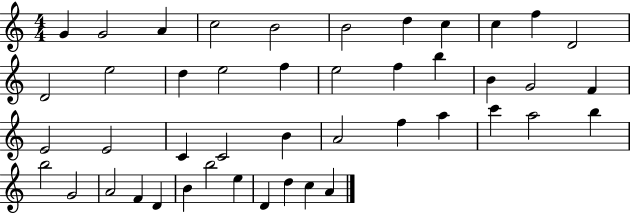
G4/q G4/h A4/q C5/h B4/h B4/h D5/q C5/q C5/q F5/q D4/h D4/h E5/h D5/q E5/h F5/q E5/h F5/q B5/q B4/q G4/h F4/q E4/h E4/h C4/q C4/h B4/q A4/h F5/q A5/q C6/q A5/h B5/q B5/h G4/h A4/h F4/q D4/q B4/q B5/h E5/q D4/q D5/q C5/q A4/q